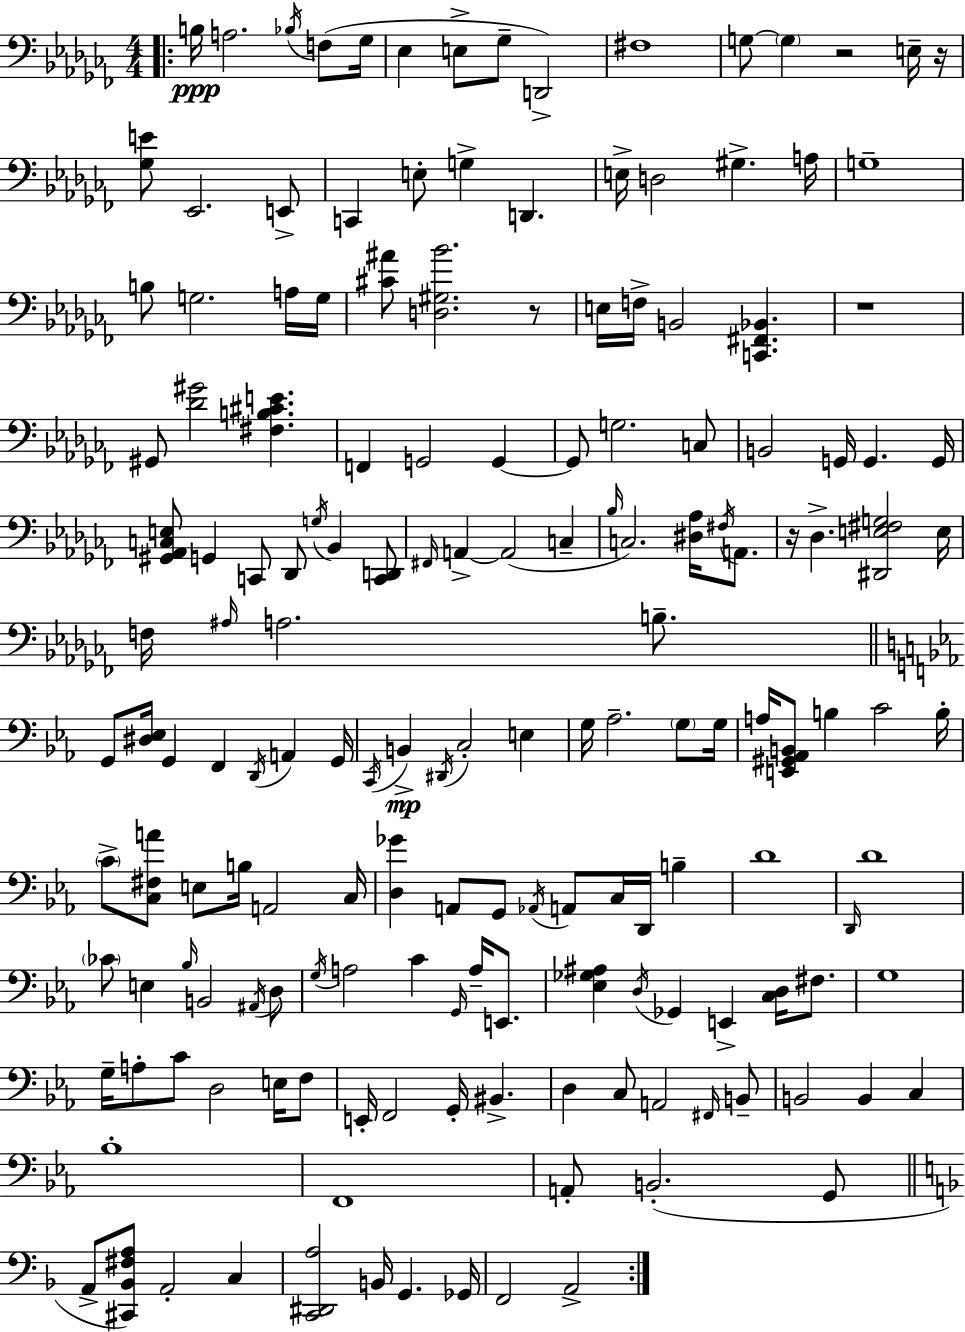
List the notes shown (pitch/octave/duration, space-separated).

B3/s A3/h. {Bb3/s} F3/e Gb3/s Eb3/q E3/e Gb3/e D2/h F#3/w G3/e G3/q R/h E3/s R/s [Gb3,E4]/e Eb2/h. E2/e C2/q E3/e G3/q D2/q. E3/s D3/h G#3/q. A3/s G3/w B3/e G3/h. A3/s G3/s [C#4,A#4]/e [D3,G#3,Bb4]/h. R/e E3/s F3/s B2/h [C2,F#2,Bb2]/q. R/w G#2/e [Db4,G#4]/h [F#3,B3,C#4,E4]/q. F2/q G2/h G2/q G2/e G3/h. C3/e B2/h G2/s G2/q. G2/s [G#2,Ab2,C3,E3]/e G2/q C2/e Db2/e {G3/s} Bb2/q [C2,D2]/e {F#2/s} A2/q A2/h C3/q {Bb3/s} C3/h. [D#3,Ab3]/s {F#3/s} A2/e. R/s Db3/q. [D#2,E3,F#3,G3]/h E3/s F3/s {A#3/s} A3/h. B3/e. G2/e [D#3,Eb3]/s G2/q F2/q {D2/s} A2/q G2/s {C2/s} B2/q {D#2/s} C3/h E3/q G3/s Ab3/h. G3/e G3/s A3/s [E2,G#2,Ab2,B2]/e B3/q C4/h B3/s C4/e [C3,F#3,A4]/e E3/e B3/s A2/h C3/s [D3,Gb4]/q A2/e G2/e {Ab2/s} A2/e C3/s D2/s B3/q D4/w {D2/s} D4/w Cb4/e E3/q {Bb3/s} B2/h {A#2/s} D3/e {G3/s} A3/h C4/q {G2/s} A3/s E2/e. [Eb3,Gb3,A#3]/q {D3/s} Gb2/q E2/q [C3,D3]/s F#3/e. G3/w G3/s A3/e C4/e D3/h E3/s F3/e E2/s F2/h G2/s B#2/q. D3/q C3/e A2/h {F#2/s} B2/e B2/h B2/q C3/q Bb3/w F2/w A2/e B2/h. G2/e A2/e [C#2,Bb2,F#3,A3]/e A2/h C3/q [C2,D#2,A3]/h B2/s G2/q. Gb2/s F2/h A2/h